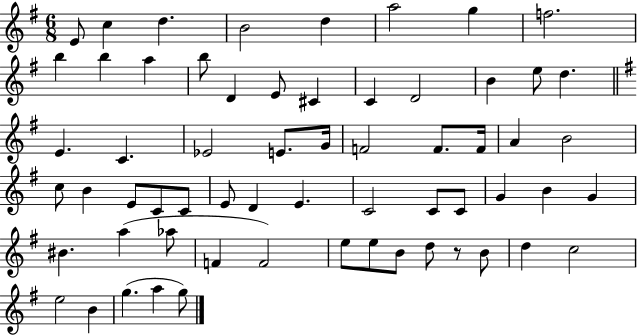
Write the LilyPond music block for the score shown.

{
  \clef treble
  \numericTimeSignature
  \time 6/8
  \key g \major
  e'8 c''4 d''4. | b'2 d''4 | a''2 g''4 | f''2. | \break b''4 b''4 a''4 | b''8 d'4 e'8 cis'4 | c'4 d'2 | b'4 e''8 d''4. | \break \bar "||" \break \key e \minor e'4. c'4. | ees'2 e'8. g'16 | f'2 f'8. f'16 | a'4 b'2 | \break c''8 b'4 e'8 c'8 c'8 | e'8 d'4 e'4. | c'2 c'8 c'8 | g'4 b'4 g'4 | \break bis'4. a''4( aes''8 | f'4 f'2) | e''8 e''8 b'8 d''8 r8 b'8 | d''4 c''2 | \break e''2 b'4 | g''4.( a''4 g''8) | \bar "|."
}